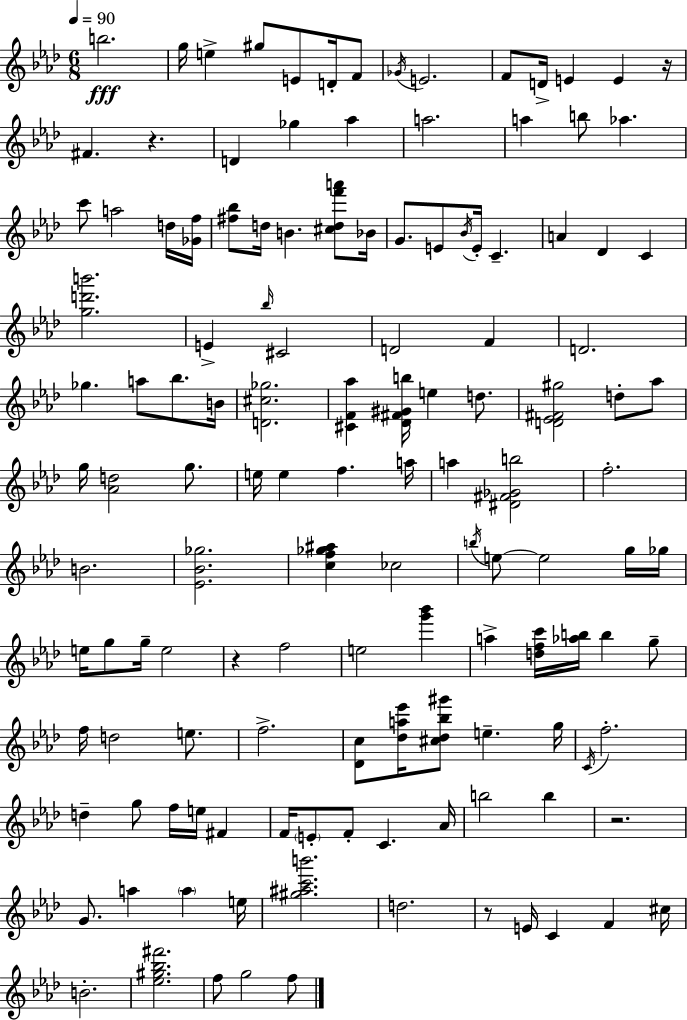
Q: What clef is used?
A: treble